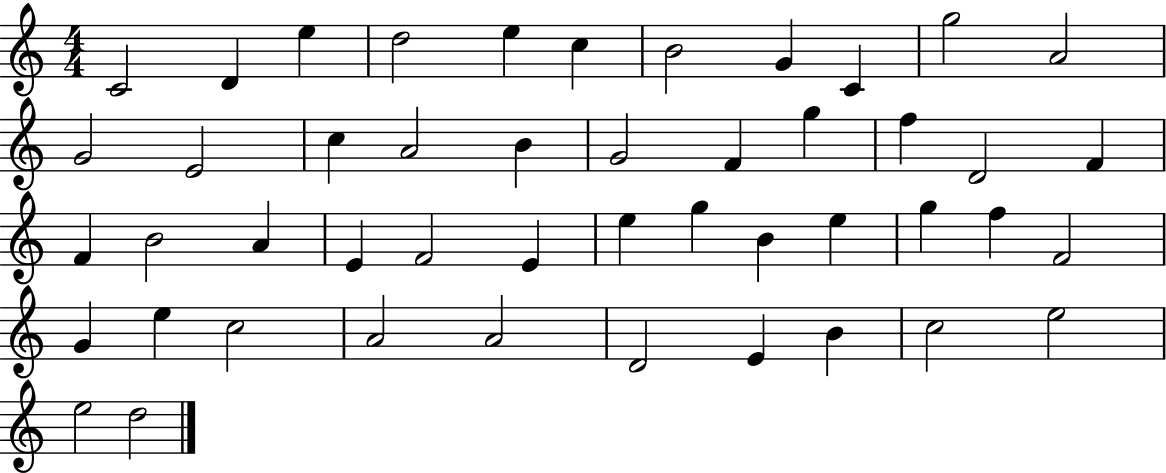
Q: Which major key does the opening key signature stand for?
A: C major